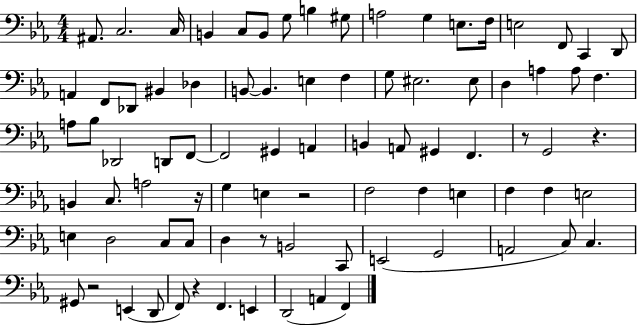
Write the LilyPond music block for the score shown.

{
  \clef bass
  \numericTimeSignature
  \time 4/4
  \key ees \major
  ais,8. c2. c16 | b,4 c8 b,8 g8 b4 gis8 | a2 g4 e8. f16 | e2 f,8 c,4 d,8 | \break a,4 f,8 des,8 bis,4 des4 | b,8~ b,4. e4 f4 | g8 eis2. eis8 | d4 a4 a8 f4. | \break a8 bes8 des,2 d,8 f,8~ | f,2 gis,4 a,4 | b,4 a,8 gis,4 f,4. | r8 g,2 r4. | \break b,4 c8. a2 r16 | g4 e4 r2 | f2 f4 e4 | f4 f4 e2 | \break e4 d2 c8 c8 | d4 r8 b,2 c,8 | e,2( g,2 | a,2 c8) c4. | \break gis,8 r2 e,4( d,8 | f,8) r4 f,4. e,4 | d,2( a,4 f,4) | \bar "|."
}